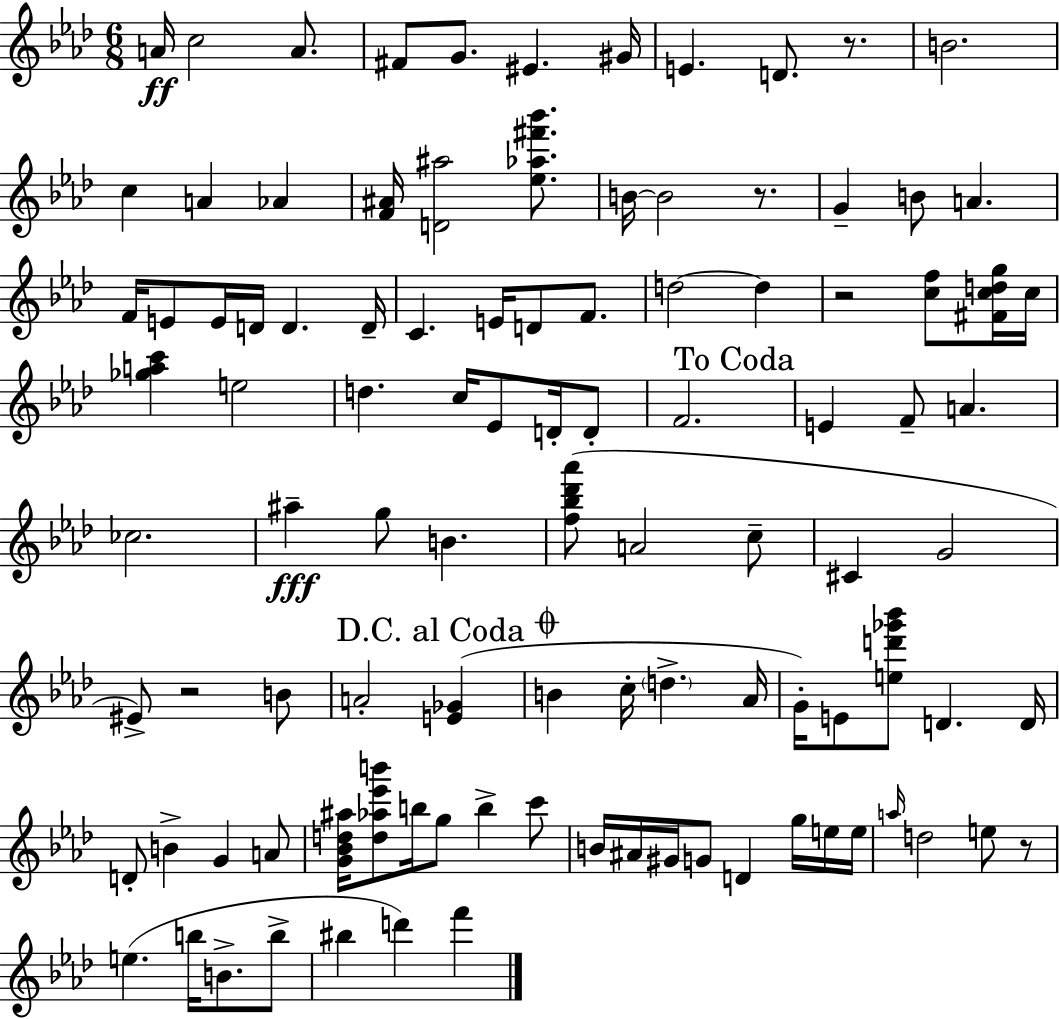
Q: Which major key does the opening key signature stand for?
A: Ab major